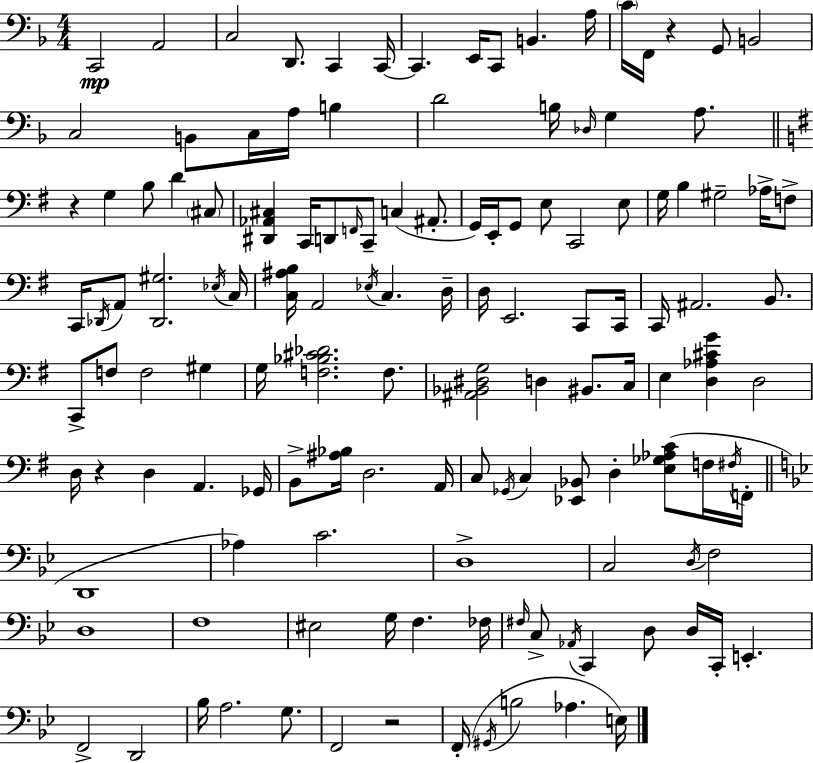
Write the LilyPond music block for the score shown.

{
  \clef bass
  \numericTimeSignature
  \time 4/4
  \key d \minor
  c,2\mp a,2 | c2 d,8. c,4 c,16~ | c,4. e,16 c,8 b,4. a16 | \parenthesize c'16 f,16 r4 g,8 b,2 | \break c2 b,8 c16 a16 b4 | d'2 b16 \grace { des16 } g4 a8. | \bar "||" \break \key g \major r4 g4 b8 d'4 \parenthesize cis8 | <dis, aes, cis>4 c,16 d,8 \grace { f,16 } c,8-- c4( ais,8.-. | g,16) e,16-. g,8 e8 c,2 e8 | g16 b4 gis2-- aes16-> f8-> | \break c,16 \acciaccatura { des,16 } a,8 <des, gis>2. \acciaccatura { ees16 } c16 | <c ais b>16 a,2 \acciaccatura { ees16 } c4. d16-- | d16 e,2. c,8 c,16 | c,16 ais,2. b,8. | \break c,8-> f8 f2 gis4 | g16 <f bes cis' des'>2. f8. | <ais, bes, dis g>2 d4 bis,8. c16 | e4 <d aes cis' g'>4 d2 | \break d16 r4 d4 a,4. ges,16 | b,8-> <ais bes>16 d2. a,16 | c8 \acciaccatura { ges,16 } c4 <ees, bes,>8 d4-. <e ges aes c'>8( f16 \acciaccatura { fis16 } f,16-. | \bar "||" \break \key g \minor d,1 | aes4) c'2. | d1-> | c2 \acciaccatura { d16 } f2 | \break d1 | f1 | eis2 g16 f4. fes16 | \grace { fis16 } c8-> \acciaccatura { aes,16 } c,4 d8 d16 c,16-. e,4.-. | \break f,2-> d,2 | bes16 a2. g8. | f,2 r2 | f,16-.( \acciaccatura { gis,16 } b2 aes4. e16) | \break \bar "|."
}